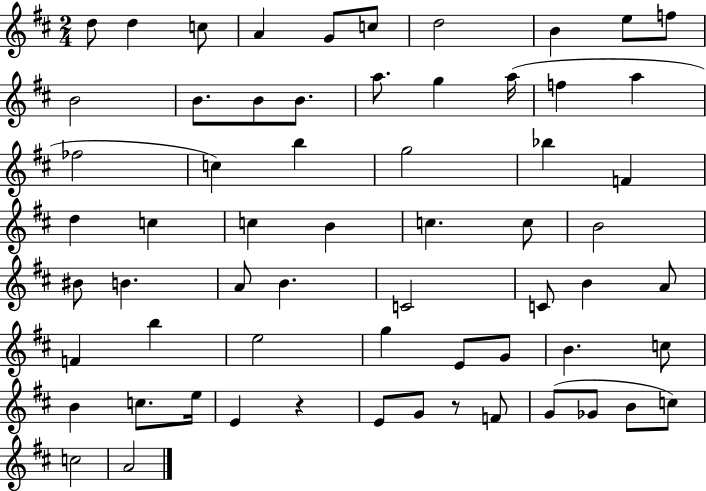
{
  \clef treble
  \numericTimeSignature
  \time 2/4
  \key d \major
  d''8 d''4 c''8 | a'4 g'8 c''8 | d''2 | b'4 e''8 f''8 | \break b'2 | b'8. b'8 b'8. | a''8. g''4 a''16( | f''4 a''4 | \break fes''2 | c''4) b''4 | g''2 | bes''4 f'4 | \break d''4 c''4 | c''4 b'4 | c''4. c''8 | b'2 | \break bis'8 b'4. | a'8 b'4. | c'2 | c'8 b'4 a'8 | \break f'4 b''4 | e''2 | g''4 e'8 g'8 | b'4. c''8 | \break b'4 c''8. e''16 | e'4 r4 | e'8 g'8 r8 f'8 | g'8( ges'8 b'8 c''8) | \break c''2 | a'2 | \bar "|."
}